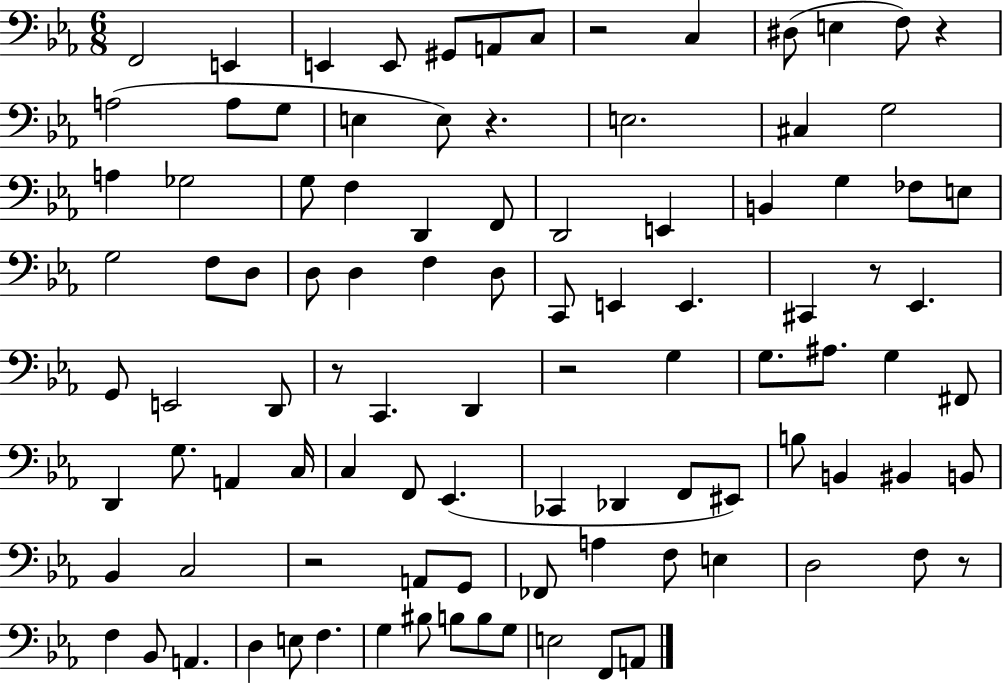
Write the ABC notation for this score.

X:1
T:
M:6/8
L:1/8
K:Eb clef=bass
F,,4 =E,,2 | =E,,2 =E,, ^G,, =A,, C, | z4 C,2 | (^D, =E,2 F,) z2 |
(=A,4 =A, G, | =E,2 =E,) z3 | =E,6 | ^C,2 G,4 |
=A,2 _G,4 | G, F,2 D,,2 F,, | D,,4 =E,,2 | =B,,2 G,2 _F, =E, |
G,4 F, D, | D, D,2 F,2 D, | C,, =E,,2 =E,,3 | ^C,,2 z E,,3 |
G,, =E,,4 D,, | z C,,3 D,,2 | z4 G,2 | G,3/2 ^A,3/2 G,2 ^F,, |
D,,2 G,3/2 =A,,2 C,/2 | C,2 F,, (E,,3 | _C,,2 _D,,2 F,, ^E,,) | =B, =B,,2 ^B,,2 =B,, |
B,,2 C,4 | z4 =A,, G,, | _F,, =A,2 =F, =E,2 | D,4 F, z |
F,2 B,, =A,,3 | D,2 =E, F,3 | G,2 ^B, =B, =B, G, | =E,4 F,, =A,, |]